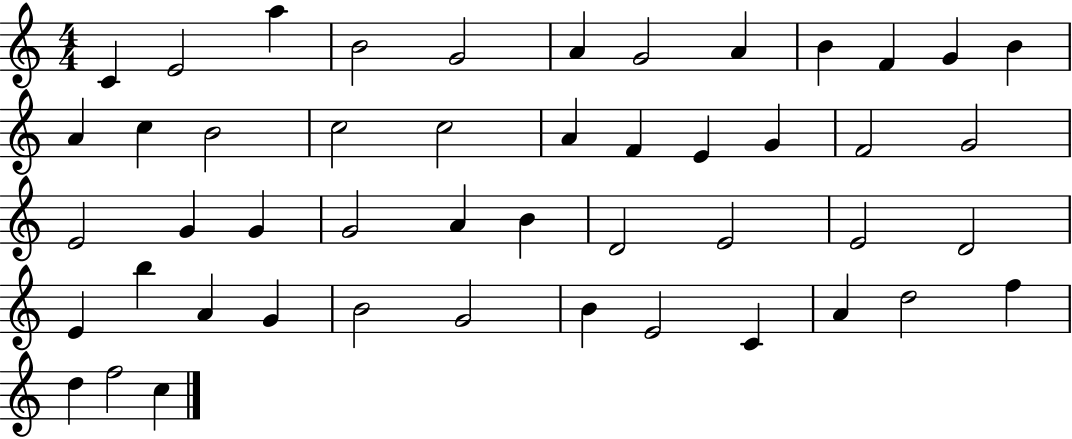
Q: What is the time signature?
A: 4/4